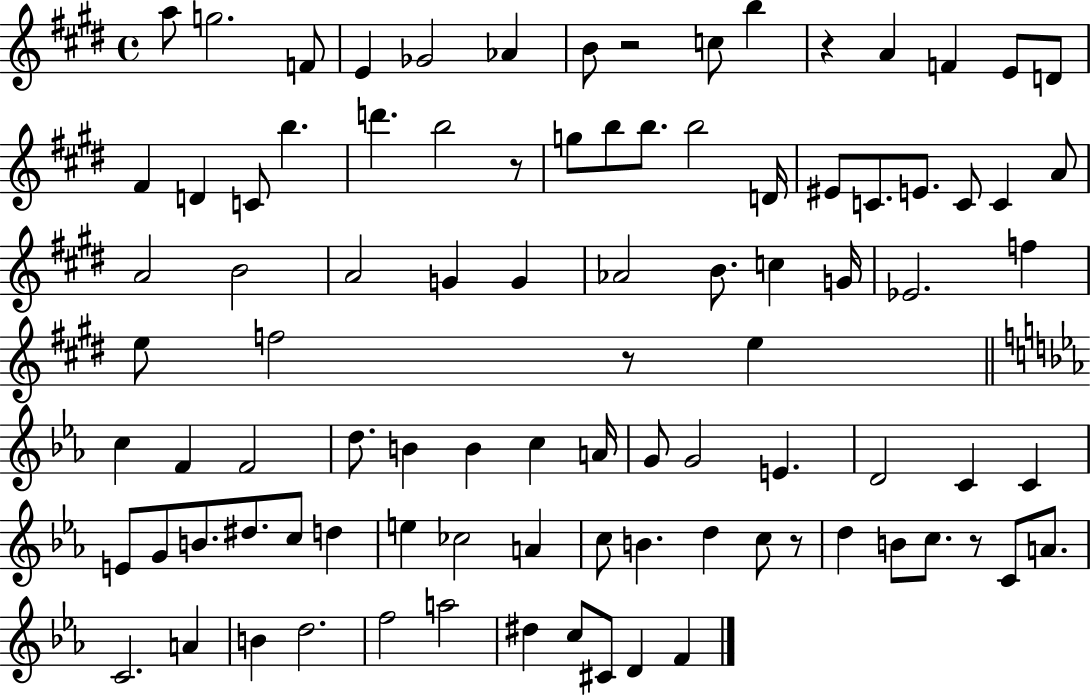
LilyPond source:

{
  \clef treble
  \time 4/4
  \defaultTimeSignature
  \key e \major
  a''8 g''2. f'8 | e'4 ges'2 aes'4 | b'8 r2 c''8 b''4 | r4 a'4 f'4 e'8 d'8 | \break fis'4 d'4 c'8 b''4. | d'''4. b''2 r8 | g''8 b''8 b''8. b''2 d'16 | eis'8 c'8. e'8. c'8 c'4 a'8 | \break a'2 b'2 | a'2 g'4 g'4 | aes'2 b'8. c''4 g'16 | ees'2. f''4 | \break e''8 f''2 r8 e''4 | \bar "||" \break \key c \minor c''4 f'4 f'2 | d''8. b'4 b'4 c''4 a'16 | g'8 g'2 e'4. | d'2 c'4 c'4 | \break e'8 g'8 b'8. dis''8. c''8 d''4 | e''4 ces''2 a'4 | c''8 b'4. d''4 c''8 r8 | d''4 b'8 c''8. r8 c'8 a'8. | \break c'2. a'4 | b'4 d''2. | f''2 a''2 | dis''4 c''8 cis'8 d'4 f'4 | \break \bar "|."
}